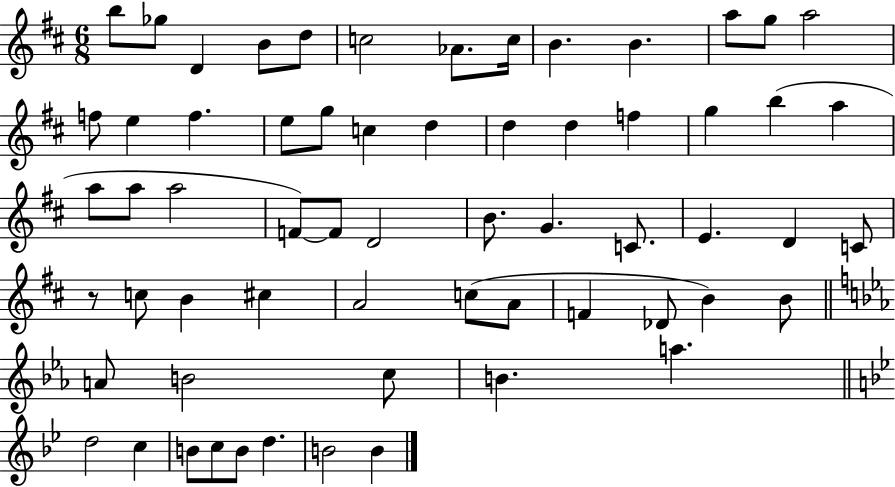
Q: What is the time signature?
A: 6/8